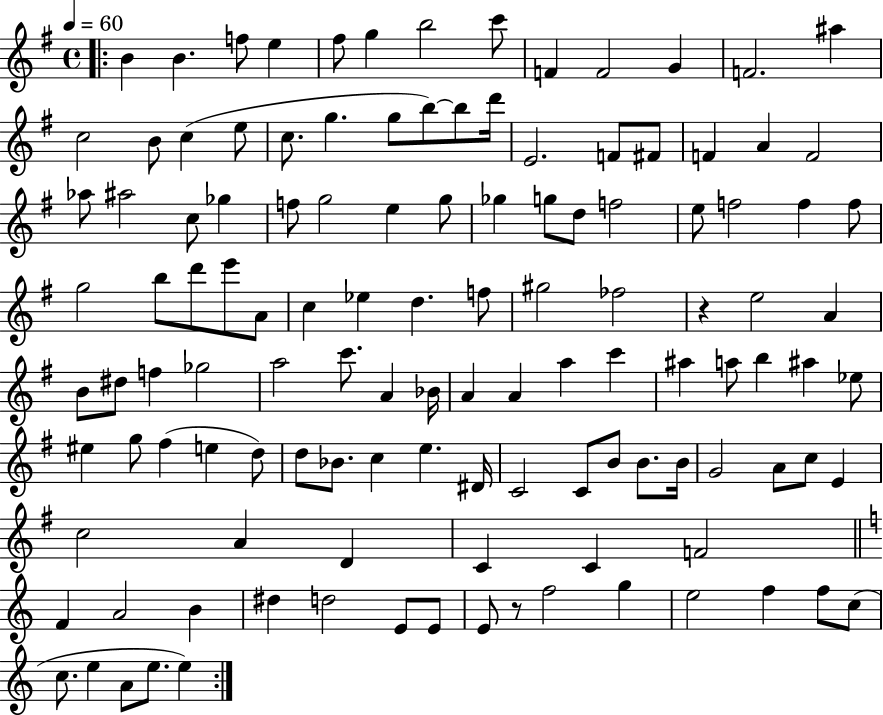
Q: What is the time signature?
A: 4/4